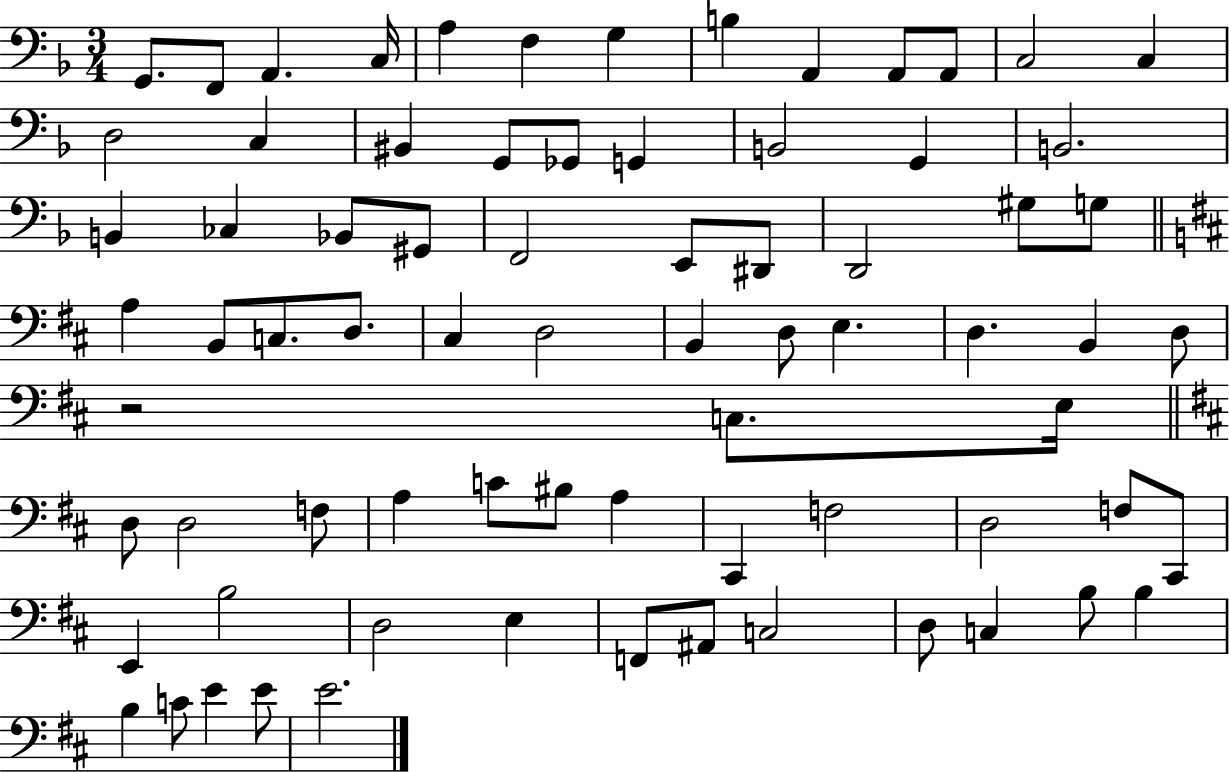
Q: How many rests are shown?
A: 1